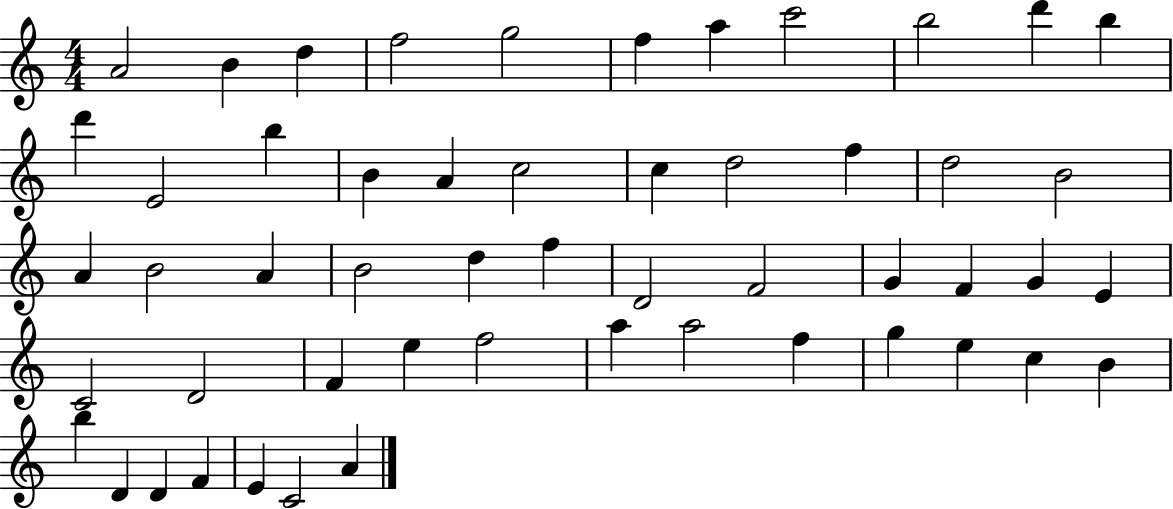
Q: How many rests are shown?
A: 0